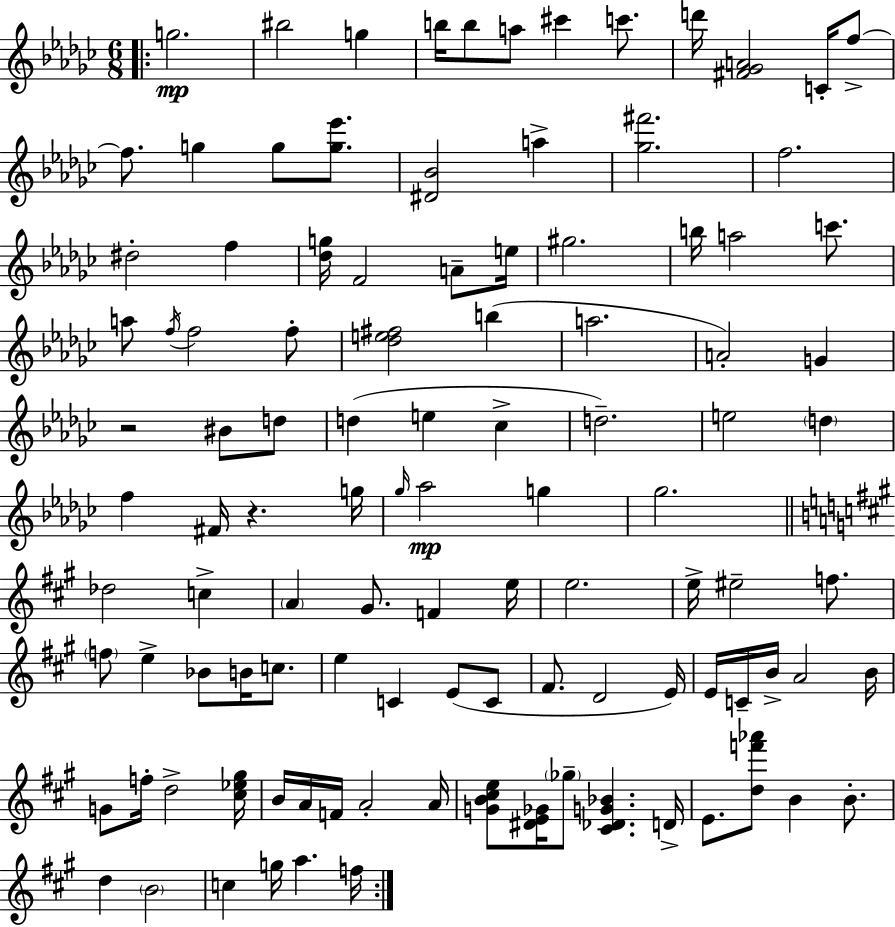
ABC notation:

X:1
T:
M:6/8
L:1/8
K:Ebm
|: !mp!=g6 | ^b4 =g2 | =b/2 =b =a ^c'2 =c'3/2 | =d'/2 [^FG=A]4 .=C/2 !accent!=f- |
f3/2 =g2 =g [=ge']3/2 | [^DB]4 !accent!=a2 | [g^f']6 | f6 |
.^d4 f2 | [d=g]/2 F4 !tenuto!=A =e/2 | ^g6 | =b/2 =a4 =c'3/2 |
=a {/f/2} f4 .f | [d=e^f]4 (=b2 | =a6 | .=A4) =G2 |
z4 ^B =d | (=d2 =e2 !accent!c2 | !tenuto!=d6) | =e4 =d2 |
f2 ^F/2 z3 =g/2 | {g/2} !mp!a4 =g2 | g6 ||
K:A
_d4 !accent!=c2 | A2 G3/2 =F2 e/2 | e6 | !accent!e/2 !tenuto!^e4 =f3/2 |
=f !accent!e2 _B =B/2 =c3/2 | e2 =C2 (E =C | F3/2 D4 E/2) | E/2 !tenuto!=C/2 !accent!B/2 A4 B/2 |
=G .=f/2 !accent!d4 [c_e^g]/2 | B/2 A/2 =F/2 .A4 A/2 | [=GBce] [^DE_G]/2 !tenuto!_g [C_D=G_B]3 !accent!=D/2 | E3/2 [d=f'_a'] B2 .B3/2 |
d2 B4 | =c2 =g/2 a3 =f/2 :|